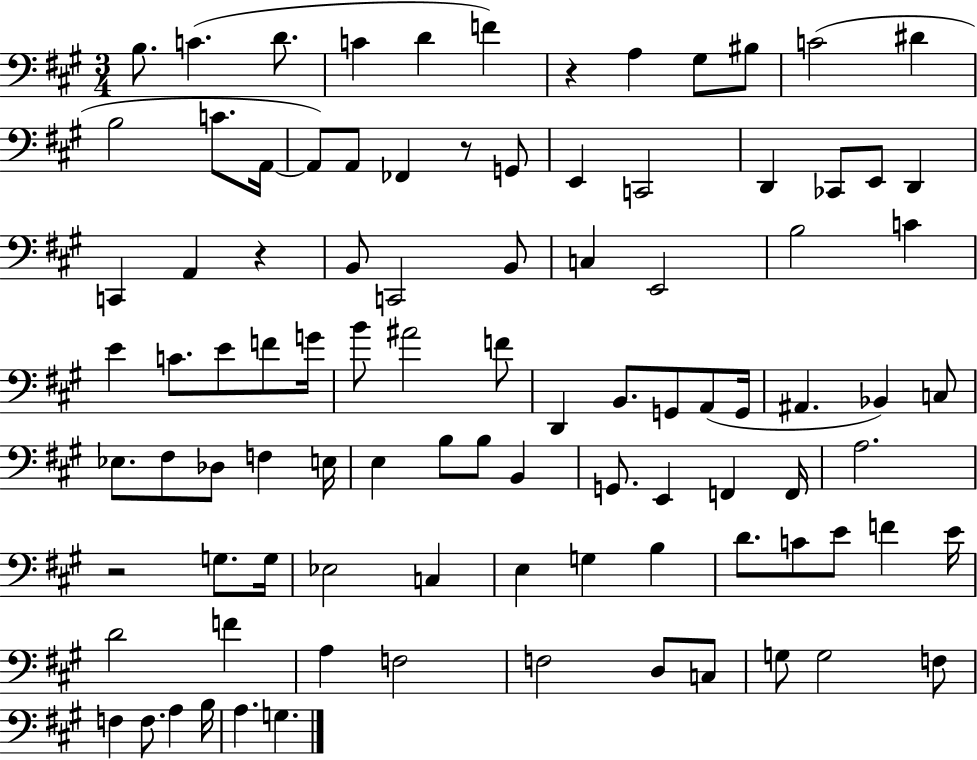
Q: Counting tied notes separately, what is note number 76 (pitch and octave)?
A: D4